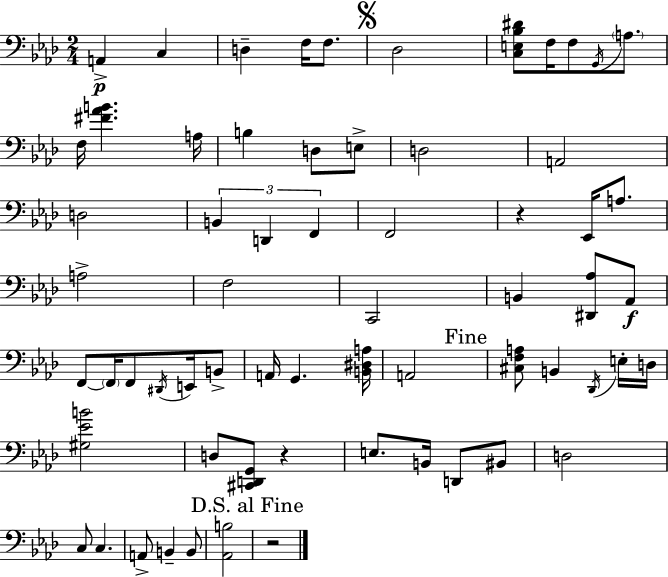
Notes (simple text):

A2/q C3/q D3/q F3/s F3/e. Db3/h [C3,E3,Bb3,D#4]/e F3/s F3/e {G2/s} A3/e. F3/s [F#4,Ab4,B4]/q. A3/s B3/q D3/e E3/e D3/h A2/h D3/h 3(B2/q D2/q F2/q) F2/h R/q Eb2/s A3/e. A3/h F3/h C2/h B2/q [D#2,Ab3]/e Ab2/e F2/e F2/s F2/e {D#2/s} E2/s B2/e A2/s G2/q. [B2,D#3,A3]/s A2/h [C#3,F3,A3]/e B2/q {Db2/s} E3/s D3/s [G#3,Eb4,B4]/h D3/e [C#2,D2,G2]/e R/q E3/e. B2/s D2/e B#2/e D3/h C3/e C3/q. A2/e B2/q B2/e [Ab2,B3]/h R/h